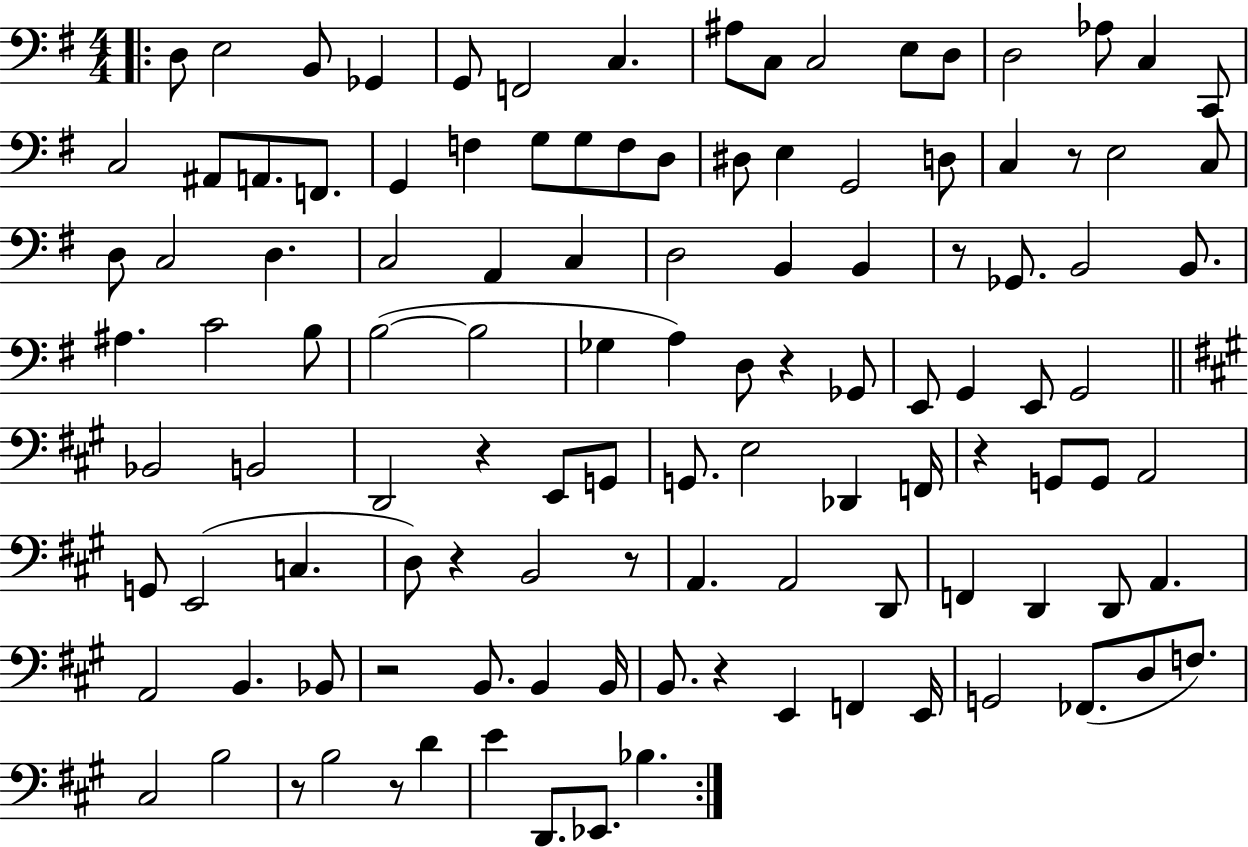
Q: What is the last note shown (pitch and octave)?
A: Bb3